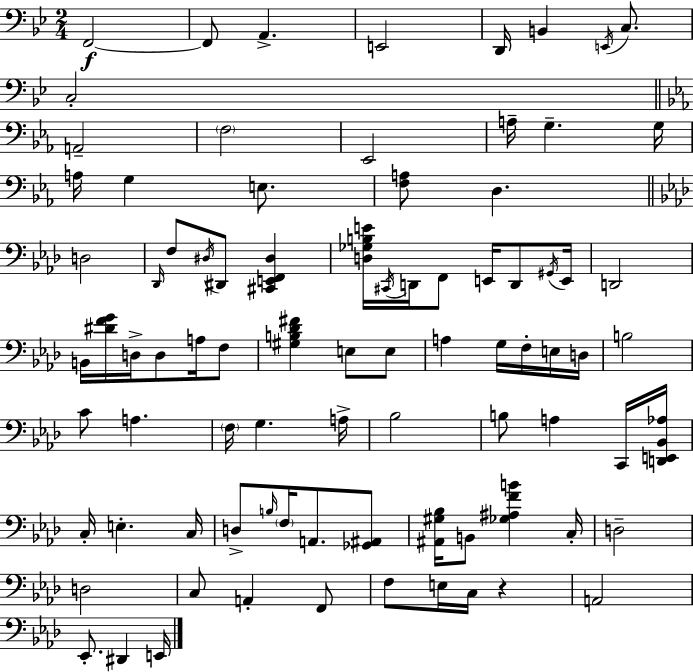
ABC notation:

X:1
T:
M:2/4
L:1/8
K:Bb clef=bass
!f!F,,4- | F,, !accent!A,,3 | =E,,4 | D,,/2 =B,,2 {/=E,,/2} C,3/2 |
.C,4 ||
K:Cm clef=bass
!tenuto!=A,,4 | F,4 | E,,4 | !tenuto!=A,/2 !tenuto!G,3 G,/2 |
=A,/2 G,2 =E,3/2 | [F,=A,] D,3 ||
K:Ab clef=bass
=D,4 | {D,,/2} F, {/^D,/2} ^D,, [^C,,=E,,F,,^D,]2 | [=D,_G,=B,=E]/2 {/^C,,/2} =D,,/2 F,, =E,,/2 =D,, {/^G,,/2} =E,,/2 | =D,,4 |
=B,,/2 [^DFG]/2 !accent!=D,/2 =D, =A,/2 F, | [^G,=B,D^F]2 =E, =E, | =A,2 G,/2 .F,/2 =E,/2 =D,/2 | =B,4 |
C =A,3 | F,/2 G,3 !accent!=A,/2 | B,4 | =B, =A,2 C,,/2 [=D,,=E,,_B,,_A,]/2 |
.C,/2 .=E,3 C,/2 | !accent!=D, {=B,/2} F,/2 =A,,3/2 [_G,,^A,,] | [^A,,^G,B,]/2 =B,, [_G,^A,F=B]2 .C,/2 | !tenuto!=D,4 |
=D,4 | C, .=A,,2 F,, | F, =E,/2 C,/2 z2 | =A,,4 |
.E,,3/2 ^D,,2 =E,,/2 |]